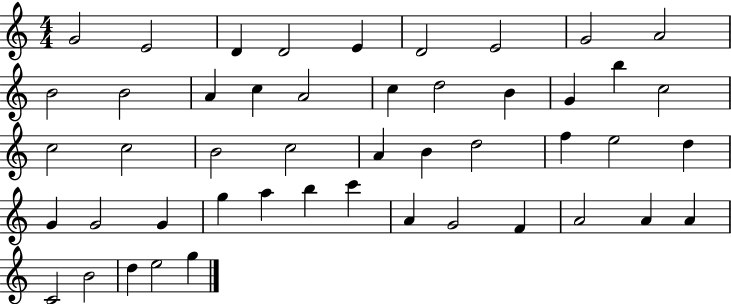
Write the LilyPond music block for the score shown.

{
  \clef treble
  \numericTimeSignature
  \time 4/4
  \key c \major
  g'2 e'2 | d'4 d'2 e'4 | d'2 e'2 | g'2 a'2 | \break b'2 b'2 | a'4 c''4 a'2 | c''4 d''2 b'4 | g'4 b''4 c''2 | \break c''2 c''2 | b'2 c''2 | a'4 b'4 d''2 | f''4 e''2 d''4 | \break g'4 g'2 g'4 | g''4 a''4 b''4 c'''4 | a'4 g'2 f'4 | a'2 a'4 a'4 | \break c'2 b'2 | d''4 e''2 g''4 | \bar "|."
}